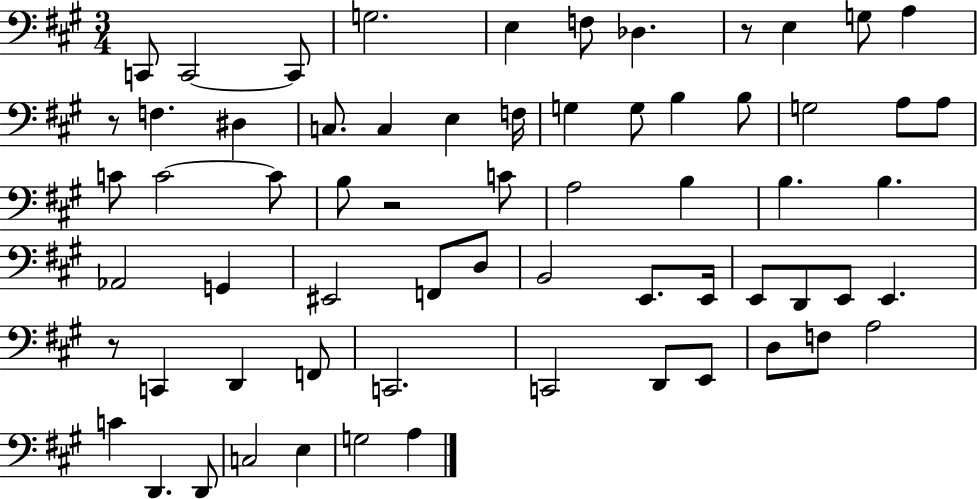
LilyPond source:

{
  \clef bass
  \numericTimeSignature
  \time 3/4
  \key a \major
  c,8 c,2~ c,8 | g2. | e4 f8 des4. | r8 e4 g8 a4 | \break r8 f4. dis4 | c8. c4 e4 f16 | g4 g8 b4 b8 | g2 a8 a8 | \break c'8 c'2~ c'8 | b8 r2 c'8 | a2 b4 | b4. b4. | \break aes,2 g,4 | eis,2 f,8 d8 | b,2 e,8. e,16 | e,8 d,8 e,8 e,4. | \break r8 c,4 d,4 f,8 | c,2. | c,2 d,8 e,8 | d8 f8 a2 | \break c'4 d,4. d,8 | c2 e4 | g2 a4 | \bar "|."
}